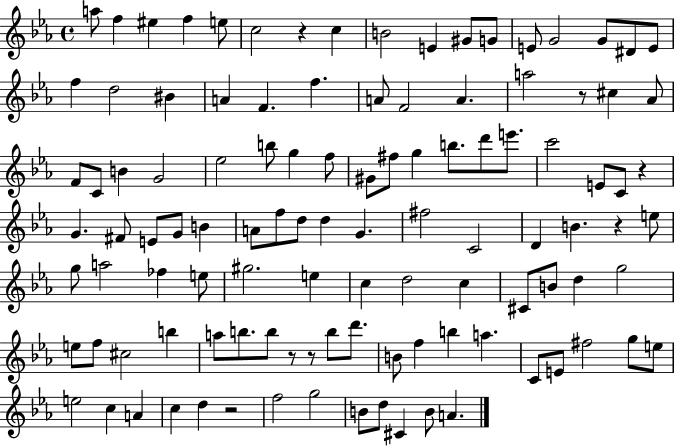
{
  \clef treble
  \time 4/4
  \defaultTimeSignature
  \key ees \major
  a''8 f''4 eis''4 f''4 e''8 | c''2 r4 c''4 | b'2 e'4 gis'8 g'8 | e'8 g'2 g'8 dis'8 e'8 | \break f''4 d''2 bis'4 | a'4 f'4. f''4. | a'8 f'2 a'4. | a''2 r8 cis''4 aes'8 | \break f'8 c'8 b'4 g'2 | ees''2 b''8 g''4 f''8 | gis'8 fis''8 g''4 b''8. d'''8 e'''8. | c'''2 e'8 c'8 r4 | \break g'4. fis'8 e'8 g'8 b'4 | a'8 f''8 d''8 d''4 g'4. | fis''2 c'2 | d'4 b'4. r4 e''8 | \break g''8 a''2 fes''4 e''8 | gis''2. e''4 | c''4 d''2 c''4 | cis'8 b'8 d''4 g''2 | \break e''8 f''8 cis''2 b''4 | a''8 b''8. b''8 r8 r8 b''8 d'''8. | b'8 f''4 b''4 a''4. | c'8 e'8 fis''2 g''8 e''8 | \break e''2 c''4 a'4 | c''4 d''4 r2 | f''2 g''2 | b'8 d''8 cis'4 b'8 a'4. | \break \bar "|."
}